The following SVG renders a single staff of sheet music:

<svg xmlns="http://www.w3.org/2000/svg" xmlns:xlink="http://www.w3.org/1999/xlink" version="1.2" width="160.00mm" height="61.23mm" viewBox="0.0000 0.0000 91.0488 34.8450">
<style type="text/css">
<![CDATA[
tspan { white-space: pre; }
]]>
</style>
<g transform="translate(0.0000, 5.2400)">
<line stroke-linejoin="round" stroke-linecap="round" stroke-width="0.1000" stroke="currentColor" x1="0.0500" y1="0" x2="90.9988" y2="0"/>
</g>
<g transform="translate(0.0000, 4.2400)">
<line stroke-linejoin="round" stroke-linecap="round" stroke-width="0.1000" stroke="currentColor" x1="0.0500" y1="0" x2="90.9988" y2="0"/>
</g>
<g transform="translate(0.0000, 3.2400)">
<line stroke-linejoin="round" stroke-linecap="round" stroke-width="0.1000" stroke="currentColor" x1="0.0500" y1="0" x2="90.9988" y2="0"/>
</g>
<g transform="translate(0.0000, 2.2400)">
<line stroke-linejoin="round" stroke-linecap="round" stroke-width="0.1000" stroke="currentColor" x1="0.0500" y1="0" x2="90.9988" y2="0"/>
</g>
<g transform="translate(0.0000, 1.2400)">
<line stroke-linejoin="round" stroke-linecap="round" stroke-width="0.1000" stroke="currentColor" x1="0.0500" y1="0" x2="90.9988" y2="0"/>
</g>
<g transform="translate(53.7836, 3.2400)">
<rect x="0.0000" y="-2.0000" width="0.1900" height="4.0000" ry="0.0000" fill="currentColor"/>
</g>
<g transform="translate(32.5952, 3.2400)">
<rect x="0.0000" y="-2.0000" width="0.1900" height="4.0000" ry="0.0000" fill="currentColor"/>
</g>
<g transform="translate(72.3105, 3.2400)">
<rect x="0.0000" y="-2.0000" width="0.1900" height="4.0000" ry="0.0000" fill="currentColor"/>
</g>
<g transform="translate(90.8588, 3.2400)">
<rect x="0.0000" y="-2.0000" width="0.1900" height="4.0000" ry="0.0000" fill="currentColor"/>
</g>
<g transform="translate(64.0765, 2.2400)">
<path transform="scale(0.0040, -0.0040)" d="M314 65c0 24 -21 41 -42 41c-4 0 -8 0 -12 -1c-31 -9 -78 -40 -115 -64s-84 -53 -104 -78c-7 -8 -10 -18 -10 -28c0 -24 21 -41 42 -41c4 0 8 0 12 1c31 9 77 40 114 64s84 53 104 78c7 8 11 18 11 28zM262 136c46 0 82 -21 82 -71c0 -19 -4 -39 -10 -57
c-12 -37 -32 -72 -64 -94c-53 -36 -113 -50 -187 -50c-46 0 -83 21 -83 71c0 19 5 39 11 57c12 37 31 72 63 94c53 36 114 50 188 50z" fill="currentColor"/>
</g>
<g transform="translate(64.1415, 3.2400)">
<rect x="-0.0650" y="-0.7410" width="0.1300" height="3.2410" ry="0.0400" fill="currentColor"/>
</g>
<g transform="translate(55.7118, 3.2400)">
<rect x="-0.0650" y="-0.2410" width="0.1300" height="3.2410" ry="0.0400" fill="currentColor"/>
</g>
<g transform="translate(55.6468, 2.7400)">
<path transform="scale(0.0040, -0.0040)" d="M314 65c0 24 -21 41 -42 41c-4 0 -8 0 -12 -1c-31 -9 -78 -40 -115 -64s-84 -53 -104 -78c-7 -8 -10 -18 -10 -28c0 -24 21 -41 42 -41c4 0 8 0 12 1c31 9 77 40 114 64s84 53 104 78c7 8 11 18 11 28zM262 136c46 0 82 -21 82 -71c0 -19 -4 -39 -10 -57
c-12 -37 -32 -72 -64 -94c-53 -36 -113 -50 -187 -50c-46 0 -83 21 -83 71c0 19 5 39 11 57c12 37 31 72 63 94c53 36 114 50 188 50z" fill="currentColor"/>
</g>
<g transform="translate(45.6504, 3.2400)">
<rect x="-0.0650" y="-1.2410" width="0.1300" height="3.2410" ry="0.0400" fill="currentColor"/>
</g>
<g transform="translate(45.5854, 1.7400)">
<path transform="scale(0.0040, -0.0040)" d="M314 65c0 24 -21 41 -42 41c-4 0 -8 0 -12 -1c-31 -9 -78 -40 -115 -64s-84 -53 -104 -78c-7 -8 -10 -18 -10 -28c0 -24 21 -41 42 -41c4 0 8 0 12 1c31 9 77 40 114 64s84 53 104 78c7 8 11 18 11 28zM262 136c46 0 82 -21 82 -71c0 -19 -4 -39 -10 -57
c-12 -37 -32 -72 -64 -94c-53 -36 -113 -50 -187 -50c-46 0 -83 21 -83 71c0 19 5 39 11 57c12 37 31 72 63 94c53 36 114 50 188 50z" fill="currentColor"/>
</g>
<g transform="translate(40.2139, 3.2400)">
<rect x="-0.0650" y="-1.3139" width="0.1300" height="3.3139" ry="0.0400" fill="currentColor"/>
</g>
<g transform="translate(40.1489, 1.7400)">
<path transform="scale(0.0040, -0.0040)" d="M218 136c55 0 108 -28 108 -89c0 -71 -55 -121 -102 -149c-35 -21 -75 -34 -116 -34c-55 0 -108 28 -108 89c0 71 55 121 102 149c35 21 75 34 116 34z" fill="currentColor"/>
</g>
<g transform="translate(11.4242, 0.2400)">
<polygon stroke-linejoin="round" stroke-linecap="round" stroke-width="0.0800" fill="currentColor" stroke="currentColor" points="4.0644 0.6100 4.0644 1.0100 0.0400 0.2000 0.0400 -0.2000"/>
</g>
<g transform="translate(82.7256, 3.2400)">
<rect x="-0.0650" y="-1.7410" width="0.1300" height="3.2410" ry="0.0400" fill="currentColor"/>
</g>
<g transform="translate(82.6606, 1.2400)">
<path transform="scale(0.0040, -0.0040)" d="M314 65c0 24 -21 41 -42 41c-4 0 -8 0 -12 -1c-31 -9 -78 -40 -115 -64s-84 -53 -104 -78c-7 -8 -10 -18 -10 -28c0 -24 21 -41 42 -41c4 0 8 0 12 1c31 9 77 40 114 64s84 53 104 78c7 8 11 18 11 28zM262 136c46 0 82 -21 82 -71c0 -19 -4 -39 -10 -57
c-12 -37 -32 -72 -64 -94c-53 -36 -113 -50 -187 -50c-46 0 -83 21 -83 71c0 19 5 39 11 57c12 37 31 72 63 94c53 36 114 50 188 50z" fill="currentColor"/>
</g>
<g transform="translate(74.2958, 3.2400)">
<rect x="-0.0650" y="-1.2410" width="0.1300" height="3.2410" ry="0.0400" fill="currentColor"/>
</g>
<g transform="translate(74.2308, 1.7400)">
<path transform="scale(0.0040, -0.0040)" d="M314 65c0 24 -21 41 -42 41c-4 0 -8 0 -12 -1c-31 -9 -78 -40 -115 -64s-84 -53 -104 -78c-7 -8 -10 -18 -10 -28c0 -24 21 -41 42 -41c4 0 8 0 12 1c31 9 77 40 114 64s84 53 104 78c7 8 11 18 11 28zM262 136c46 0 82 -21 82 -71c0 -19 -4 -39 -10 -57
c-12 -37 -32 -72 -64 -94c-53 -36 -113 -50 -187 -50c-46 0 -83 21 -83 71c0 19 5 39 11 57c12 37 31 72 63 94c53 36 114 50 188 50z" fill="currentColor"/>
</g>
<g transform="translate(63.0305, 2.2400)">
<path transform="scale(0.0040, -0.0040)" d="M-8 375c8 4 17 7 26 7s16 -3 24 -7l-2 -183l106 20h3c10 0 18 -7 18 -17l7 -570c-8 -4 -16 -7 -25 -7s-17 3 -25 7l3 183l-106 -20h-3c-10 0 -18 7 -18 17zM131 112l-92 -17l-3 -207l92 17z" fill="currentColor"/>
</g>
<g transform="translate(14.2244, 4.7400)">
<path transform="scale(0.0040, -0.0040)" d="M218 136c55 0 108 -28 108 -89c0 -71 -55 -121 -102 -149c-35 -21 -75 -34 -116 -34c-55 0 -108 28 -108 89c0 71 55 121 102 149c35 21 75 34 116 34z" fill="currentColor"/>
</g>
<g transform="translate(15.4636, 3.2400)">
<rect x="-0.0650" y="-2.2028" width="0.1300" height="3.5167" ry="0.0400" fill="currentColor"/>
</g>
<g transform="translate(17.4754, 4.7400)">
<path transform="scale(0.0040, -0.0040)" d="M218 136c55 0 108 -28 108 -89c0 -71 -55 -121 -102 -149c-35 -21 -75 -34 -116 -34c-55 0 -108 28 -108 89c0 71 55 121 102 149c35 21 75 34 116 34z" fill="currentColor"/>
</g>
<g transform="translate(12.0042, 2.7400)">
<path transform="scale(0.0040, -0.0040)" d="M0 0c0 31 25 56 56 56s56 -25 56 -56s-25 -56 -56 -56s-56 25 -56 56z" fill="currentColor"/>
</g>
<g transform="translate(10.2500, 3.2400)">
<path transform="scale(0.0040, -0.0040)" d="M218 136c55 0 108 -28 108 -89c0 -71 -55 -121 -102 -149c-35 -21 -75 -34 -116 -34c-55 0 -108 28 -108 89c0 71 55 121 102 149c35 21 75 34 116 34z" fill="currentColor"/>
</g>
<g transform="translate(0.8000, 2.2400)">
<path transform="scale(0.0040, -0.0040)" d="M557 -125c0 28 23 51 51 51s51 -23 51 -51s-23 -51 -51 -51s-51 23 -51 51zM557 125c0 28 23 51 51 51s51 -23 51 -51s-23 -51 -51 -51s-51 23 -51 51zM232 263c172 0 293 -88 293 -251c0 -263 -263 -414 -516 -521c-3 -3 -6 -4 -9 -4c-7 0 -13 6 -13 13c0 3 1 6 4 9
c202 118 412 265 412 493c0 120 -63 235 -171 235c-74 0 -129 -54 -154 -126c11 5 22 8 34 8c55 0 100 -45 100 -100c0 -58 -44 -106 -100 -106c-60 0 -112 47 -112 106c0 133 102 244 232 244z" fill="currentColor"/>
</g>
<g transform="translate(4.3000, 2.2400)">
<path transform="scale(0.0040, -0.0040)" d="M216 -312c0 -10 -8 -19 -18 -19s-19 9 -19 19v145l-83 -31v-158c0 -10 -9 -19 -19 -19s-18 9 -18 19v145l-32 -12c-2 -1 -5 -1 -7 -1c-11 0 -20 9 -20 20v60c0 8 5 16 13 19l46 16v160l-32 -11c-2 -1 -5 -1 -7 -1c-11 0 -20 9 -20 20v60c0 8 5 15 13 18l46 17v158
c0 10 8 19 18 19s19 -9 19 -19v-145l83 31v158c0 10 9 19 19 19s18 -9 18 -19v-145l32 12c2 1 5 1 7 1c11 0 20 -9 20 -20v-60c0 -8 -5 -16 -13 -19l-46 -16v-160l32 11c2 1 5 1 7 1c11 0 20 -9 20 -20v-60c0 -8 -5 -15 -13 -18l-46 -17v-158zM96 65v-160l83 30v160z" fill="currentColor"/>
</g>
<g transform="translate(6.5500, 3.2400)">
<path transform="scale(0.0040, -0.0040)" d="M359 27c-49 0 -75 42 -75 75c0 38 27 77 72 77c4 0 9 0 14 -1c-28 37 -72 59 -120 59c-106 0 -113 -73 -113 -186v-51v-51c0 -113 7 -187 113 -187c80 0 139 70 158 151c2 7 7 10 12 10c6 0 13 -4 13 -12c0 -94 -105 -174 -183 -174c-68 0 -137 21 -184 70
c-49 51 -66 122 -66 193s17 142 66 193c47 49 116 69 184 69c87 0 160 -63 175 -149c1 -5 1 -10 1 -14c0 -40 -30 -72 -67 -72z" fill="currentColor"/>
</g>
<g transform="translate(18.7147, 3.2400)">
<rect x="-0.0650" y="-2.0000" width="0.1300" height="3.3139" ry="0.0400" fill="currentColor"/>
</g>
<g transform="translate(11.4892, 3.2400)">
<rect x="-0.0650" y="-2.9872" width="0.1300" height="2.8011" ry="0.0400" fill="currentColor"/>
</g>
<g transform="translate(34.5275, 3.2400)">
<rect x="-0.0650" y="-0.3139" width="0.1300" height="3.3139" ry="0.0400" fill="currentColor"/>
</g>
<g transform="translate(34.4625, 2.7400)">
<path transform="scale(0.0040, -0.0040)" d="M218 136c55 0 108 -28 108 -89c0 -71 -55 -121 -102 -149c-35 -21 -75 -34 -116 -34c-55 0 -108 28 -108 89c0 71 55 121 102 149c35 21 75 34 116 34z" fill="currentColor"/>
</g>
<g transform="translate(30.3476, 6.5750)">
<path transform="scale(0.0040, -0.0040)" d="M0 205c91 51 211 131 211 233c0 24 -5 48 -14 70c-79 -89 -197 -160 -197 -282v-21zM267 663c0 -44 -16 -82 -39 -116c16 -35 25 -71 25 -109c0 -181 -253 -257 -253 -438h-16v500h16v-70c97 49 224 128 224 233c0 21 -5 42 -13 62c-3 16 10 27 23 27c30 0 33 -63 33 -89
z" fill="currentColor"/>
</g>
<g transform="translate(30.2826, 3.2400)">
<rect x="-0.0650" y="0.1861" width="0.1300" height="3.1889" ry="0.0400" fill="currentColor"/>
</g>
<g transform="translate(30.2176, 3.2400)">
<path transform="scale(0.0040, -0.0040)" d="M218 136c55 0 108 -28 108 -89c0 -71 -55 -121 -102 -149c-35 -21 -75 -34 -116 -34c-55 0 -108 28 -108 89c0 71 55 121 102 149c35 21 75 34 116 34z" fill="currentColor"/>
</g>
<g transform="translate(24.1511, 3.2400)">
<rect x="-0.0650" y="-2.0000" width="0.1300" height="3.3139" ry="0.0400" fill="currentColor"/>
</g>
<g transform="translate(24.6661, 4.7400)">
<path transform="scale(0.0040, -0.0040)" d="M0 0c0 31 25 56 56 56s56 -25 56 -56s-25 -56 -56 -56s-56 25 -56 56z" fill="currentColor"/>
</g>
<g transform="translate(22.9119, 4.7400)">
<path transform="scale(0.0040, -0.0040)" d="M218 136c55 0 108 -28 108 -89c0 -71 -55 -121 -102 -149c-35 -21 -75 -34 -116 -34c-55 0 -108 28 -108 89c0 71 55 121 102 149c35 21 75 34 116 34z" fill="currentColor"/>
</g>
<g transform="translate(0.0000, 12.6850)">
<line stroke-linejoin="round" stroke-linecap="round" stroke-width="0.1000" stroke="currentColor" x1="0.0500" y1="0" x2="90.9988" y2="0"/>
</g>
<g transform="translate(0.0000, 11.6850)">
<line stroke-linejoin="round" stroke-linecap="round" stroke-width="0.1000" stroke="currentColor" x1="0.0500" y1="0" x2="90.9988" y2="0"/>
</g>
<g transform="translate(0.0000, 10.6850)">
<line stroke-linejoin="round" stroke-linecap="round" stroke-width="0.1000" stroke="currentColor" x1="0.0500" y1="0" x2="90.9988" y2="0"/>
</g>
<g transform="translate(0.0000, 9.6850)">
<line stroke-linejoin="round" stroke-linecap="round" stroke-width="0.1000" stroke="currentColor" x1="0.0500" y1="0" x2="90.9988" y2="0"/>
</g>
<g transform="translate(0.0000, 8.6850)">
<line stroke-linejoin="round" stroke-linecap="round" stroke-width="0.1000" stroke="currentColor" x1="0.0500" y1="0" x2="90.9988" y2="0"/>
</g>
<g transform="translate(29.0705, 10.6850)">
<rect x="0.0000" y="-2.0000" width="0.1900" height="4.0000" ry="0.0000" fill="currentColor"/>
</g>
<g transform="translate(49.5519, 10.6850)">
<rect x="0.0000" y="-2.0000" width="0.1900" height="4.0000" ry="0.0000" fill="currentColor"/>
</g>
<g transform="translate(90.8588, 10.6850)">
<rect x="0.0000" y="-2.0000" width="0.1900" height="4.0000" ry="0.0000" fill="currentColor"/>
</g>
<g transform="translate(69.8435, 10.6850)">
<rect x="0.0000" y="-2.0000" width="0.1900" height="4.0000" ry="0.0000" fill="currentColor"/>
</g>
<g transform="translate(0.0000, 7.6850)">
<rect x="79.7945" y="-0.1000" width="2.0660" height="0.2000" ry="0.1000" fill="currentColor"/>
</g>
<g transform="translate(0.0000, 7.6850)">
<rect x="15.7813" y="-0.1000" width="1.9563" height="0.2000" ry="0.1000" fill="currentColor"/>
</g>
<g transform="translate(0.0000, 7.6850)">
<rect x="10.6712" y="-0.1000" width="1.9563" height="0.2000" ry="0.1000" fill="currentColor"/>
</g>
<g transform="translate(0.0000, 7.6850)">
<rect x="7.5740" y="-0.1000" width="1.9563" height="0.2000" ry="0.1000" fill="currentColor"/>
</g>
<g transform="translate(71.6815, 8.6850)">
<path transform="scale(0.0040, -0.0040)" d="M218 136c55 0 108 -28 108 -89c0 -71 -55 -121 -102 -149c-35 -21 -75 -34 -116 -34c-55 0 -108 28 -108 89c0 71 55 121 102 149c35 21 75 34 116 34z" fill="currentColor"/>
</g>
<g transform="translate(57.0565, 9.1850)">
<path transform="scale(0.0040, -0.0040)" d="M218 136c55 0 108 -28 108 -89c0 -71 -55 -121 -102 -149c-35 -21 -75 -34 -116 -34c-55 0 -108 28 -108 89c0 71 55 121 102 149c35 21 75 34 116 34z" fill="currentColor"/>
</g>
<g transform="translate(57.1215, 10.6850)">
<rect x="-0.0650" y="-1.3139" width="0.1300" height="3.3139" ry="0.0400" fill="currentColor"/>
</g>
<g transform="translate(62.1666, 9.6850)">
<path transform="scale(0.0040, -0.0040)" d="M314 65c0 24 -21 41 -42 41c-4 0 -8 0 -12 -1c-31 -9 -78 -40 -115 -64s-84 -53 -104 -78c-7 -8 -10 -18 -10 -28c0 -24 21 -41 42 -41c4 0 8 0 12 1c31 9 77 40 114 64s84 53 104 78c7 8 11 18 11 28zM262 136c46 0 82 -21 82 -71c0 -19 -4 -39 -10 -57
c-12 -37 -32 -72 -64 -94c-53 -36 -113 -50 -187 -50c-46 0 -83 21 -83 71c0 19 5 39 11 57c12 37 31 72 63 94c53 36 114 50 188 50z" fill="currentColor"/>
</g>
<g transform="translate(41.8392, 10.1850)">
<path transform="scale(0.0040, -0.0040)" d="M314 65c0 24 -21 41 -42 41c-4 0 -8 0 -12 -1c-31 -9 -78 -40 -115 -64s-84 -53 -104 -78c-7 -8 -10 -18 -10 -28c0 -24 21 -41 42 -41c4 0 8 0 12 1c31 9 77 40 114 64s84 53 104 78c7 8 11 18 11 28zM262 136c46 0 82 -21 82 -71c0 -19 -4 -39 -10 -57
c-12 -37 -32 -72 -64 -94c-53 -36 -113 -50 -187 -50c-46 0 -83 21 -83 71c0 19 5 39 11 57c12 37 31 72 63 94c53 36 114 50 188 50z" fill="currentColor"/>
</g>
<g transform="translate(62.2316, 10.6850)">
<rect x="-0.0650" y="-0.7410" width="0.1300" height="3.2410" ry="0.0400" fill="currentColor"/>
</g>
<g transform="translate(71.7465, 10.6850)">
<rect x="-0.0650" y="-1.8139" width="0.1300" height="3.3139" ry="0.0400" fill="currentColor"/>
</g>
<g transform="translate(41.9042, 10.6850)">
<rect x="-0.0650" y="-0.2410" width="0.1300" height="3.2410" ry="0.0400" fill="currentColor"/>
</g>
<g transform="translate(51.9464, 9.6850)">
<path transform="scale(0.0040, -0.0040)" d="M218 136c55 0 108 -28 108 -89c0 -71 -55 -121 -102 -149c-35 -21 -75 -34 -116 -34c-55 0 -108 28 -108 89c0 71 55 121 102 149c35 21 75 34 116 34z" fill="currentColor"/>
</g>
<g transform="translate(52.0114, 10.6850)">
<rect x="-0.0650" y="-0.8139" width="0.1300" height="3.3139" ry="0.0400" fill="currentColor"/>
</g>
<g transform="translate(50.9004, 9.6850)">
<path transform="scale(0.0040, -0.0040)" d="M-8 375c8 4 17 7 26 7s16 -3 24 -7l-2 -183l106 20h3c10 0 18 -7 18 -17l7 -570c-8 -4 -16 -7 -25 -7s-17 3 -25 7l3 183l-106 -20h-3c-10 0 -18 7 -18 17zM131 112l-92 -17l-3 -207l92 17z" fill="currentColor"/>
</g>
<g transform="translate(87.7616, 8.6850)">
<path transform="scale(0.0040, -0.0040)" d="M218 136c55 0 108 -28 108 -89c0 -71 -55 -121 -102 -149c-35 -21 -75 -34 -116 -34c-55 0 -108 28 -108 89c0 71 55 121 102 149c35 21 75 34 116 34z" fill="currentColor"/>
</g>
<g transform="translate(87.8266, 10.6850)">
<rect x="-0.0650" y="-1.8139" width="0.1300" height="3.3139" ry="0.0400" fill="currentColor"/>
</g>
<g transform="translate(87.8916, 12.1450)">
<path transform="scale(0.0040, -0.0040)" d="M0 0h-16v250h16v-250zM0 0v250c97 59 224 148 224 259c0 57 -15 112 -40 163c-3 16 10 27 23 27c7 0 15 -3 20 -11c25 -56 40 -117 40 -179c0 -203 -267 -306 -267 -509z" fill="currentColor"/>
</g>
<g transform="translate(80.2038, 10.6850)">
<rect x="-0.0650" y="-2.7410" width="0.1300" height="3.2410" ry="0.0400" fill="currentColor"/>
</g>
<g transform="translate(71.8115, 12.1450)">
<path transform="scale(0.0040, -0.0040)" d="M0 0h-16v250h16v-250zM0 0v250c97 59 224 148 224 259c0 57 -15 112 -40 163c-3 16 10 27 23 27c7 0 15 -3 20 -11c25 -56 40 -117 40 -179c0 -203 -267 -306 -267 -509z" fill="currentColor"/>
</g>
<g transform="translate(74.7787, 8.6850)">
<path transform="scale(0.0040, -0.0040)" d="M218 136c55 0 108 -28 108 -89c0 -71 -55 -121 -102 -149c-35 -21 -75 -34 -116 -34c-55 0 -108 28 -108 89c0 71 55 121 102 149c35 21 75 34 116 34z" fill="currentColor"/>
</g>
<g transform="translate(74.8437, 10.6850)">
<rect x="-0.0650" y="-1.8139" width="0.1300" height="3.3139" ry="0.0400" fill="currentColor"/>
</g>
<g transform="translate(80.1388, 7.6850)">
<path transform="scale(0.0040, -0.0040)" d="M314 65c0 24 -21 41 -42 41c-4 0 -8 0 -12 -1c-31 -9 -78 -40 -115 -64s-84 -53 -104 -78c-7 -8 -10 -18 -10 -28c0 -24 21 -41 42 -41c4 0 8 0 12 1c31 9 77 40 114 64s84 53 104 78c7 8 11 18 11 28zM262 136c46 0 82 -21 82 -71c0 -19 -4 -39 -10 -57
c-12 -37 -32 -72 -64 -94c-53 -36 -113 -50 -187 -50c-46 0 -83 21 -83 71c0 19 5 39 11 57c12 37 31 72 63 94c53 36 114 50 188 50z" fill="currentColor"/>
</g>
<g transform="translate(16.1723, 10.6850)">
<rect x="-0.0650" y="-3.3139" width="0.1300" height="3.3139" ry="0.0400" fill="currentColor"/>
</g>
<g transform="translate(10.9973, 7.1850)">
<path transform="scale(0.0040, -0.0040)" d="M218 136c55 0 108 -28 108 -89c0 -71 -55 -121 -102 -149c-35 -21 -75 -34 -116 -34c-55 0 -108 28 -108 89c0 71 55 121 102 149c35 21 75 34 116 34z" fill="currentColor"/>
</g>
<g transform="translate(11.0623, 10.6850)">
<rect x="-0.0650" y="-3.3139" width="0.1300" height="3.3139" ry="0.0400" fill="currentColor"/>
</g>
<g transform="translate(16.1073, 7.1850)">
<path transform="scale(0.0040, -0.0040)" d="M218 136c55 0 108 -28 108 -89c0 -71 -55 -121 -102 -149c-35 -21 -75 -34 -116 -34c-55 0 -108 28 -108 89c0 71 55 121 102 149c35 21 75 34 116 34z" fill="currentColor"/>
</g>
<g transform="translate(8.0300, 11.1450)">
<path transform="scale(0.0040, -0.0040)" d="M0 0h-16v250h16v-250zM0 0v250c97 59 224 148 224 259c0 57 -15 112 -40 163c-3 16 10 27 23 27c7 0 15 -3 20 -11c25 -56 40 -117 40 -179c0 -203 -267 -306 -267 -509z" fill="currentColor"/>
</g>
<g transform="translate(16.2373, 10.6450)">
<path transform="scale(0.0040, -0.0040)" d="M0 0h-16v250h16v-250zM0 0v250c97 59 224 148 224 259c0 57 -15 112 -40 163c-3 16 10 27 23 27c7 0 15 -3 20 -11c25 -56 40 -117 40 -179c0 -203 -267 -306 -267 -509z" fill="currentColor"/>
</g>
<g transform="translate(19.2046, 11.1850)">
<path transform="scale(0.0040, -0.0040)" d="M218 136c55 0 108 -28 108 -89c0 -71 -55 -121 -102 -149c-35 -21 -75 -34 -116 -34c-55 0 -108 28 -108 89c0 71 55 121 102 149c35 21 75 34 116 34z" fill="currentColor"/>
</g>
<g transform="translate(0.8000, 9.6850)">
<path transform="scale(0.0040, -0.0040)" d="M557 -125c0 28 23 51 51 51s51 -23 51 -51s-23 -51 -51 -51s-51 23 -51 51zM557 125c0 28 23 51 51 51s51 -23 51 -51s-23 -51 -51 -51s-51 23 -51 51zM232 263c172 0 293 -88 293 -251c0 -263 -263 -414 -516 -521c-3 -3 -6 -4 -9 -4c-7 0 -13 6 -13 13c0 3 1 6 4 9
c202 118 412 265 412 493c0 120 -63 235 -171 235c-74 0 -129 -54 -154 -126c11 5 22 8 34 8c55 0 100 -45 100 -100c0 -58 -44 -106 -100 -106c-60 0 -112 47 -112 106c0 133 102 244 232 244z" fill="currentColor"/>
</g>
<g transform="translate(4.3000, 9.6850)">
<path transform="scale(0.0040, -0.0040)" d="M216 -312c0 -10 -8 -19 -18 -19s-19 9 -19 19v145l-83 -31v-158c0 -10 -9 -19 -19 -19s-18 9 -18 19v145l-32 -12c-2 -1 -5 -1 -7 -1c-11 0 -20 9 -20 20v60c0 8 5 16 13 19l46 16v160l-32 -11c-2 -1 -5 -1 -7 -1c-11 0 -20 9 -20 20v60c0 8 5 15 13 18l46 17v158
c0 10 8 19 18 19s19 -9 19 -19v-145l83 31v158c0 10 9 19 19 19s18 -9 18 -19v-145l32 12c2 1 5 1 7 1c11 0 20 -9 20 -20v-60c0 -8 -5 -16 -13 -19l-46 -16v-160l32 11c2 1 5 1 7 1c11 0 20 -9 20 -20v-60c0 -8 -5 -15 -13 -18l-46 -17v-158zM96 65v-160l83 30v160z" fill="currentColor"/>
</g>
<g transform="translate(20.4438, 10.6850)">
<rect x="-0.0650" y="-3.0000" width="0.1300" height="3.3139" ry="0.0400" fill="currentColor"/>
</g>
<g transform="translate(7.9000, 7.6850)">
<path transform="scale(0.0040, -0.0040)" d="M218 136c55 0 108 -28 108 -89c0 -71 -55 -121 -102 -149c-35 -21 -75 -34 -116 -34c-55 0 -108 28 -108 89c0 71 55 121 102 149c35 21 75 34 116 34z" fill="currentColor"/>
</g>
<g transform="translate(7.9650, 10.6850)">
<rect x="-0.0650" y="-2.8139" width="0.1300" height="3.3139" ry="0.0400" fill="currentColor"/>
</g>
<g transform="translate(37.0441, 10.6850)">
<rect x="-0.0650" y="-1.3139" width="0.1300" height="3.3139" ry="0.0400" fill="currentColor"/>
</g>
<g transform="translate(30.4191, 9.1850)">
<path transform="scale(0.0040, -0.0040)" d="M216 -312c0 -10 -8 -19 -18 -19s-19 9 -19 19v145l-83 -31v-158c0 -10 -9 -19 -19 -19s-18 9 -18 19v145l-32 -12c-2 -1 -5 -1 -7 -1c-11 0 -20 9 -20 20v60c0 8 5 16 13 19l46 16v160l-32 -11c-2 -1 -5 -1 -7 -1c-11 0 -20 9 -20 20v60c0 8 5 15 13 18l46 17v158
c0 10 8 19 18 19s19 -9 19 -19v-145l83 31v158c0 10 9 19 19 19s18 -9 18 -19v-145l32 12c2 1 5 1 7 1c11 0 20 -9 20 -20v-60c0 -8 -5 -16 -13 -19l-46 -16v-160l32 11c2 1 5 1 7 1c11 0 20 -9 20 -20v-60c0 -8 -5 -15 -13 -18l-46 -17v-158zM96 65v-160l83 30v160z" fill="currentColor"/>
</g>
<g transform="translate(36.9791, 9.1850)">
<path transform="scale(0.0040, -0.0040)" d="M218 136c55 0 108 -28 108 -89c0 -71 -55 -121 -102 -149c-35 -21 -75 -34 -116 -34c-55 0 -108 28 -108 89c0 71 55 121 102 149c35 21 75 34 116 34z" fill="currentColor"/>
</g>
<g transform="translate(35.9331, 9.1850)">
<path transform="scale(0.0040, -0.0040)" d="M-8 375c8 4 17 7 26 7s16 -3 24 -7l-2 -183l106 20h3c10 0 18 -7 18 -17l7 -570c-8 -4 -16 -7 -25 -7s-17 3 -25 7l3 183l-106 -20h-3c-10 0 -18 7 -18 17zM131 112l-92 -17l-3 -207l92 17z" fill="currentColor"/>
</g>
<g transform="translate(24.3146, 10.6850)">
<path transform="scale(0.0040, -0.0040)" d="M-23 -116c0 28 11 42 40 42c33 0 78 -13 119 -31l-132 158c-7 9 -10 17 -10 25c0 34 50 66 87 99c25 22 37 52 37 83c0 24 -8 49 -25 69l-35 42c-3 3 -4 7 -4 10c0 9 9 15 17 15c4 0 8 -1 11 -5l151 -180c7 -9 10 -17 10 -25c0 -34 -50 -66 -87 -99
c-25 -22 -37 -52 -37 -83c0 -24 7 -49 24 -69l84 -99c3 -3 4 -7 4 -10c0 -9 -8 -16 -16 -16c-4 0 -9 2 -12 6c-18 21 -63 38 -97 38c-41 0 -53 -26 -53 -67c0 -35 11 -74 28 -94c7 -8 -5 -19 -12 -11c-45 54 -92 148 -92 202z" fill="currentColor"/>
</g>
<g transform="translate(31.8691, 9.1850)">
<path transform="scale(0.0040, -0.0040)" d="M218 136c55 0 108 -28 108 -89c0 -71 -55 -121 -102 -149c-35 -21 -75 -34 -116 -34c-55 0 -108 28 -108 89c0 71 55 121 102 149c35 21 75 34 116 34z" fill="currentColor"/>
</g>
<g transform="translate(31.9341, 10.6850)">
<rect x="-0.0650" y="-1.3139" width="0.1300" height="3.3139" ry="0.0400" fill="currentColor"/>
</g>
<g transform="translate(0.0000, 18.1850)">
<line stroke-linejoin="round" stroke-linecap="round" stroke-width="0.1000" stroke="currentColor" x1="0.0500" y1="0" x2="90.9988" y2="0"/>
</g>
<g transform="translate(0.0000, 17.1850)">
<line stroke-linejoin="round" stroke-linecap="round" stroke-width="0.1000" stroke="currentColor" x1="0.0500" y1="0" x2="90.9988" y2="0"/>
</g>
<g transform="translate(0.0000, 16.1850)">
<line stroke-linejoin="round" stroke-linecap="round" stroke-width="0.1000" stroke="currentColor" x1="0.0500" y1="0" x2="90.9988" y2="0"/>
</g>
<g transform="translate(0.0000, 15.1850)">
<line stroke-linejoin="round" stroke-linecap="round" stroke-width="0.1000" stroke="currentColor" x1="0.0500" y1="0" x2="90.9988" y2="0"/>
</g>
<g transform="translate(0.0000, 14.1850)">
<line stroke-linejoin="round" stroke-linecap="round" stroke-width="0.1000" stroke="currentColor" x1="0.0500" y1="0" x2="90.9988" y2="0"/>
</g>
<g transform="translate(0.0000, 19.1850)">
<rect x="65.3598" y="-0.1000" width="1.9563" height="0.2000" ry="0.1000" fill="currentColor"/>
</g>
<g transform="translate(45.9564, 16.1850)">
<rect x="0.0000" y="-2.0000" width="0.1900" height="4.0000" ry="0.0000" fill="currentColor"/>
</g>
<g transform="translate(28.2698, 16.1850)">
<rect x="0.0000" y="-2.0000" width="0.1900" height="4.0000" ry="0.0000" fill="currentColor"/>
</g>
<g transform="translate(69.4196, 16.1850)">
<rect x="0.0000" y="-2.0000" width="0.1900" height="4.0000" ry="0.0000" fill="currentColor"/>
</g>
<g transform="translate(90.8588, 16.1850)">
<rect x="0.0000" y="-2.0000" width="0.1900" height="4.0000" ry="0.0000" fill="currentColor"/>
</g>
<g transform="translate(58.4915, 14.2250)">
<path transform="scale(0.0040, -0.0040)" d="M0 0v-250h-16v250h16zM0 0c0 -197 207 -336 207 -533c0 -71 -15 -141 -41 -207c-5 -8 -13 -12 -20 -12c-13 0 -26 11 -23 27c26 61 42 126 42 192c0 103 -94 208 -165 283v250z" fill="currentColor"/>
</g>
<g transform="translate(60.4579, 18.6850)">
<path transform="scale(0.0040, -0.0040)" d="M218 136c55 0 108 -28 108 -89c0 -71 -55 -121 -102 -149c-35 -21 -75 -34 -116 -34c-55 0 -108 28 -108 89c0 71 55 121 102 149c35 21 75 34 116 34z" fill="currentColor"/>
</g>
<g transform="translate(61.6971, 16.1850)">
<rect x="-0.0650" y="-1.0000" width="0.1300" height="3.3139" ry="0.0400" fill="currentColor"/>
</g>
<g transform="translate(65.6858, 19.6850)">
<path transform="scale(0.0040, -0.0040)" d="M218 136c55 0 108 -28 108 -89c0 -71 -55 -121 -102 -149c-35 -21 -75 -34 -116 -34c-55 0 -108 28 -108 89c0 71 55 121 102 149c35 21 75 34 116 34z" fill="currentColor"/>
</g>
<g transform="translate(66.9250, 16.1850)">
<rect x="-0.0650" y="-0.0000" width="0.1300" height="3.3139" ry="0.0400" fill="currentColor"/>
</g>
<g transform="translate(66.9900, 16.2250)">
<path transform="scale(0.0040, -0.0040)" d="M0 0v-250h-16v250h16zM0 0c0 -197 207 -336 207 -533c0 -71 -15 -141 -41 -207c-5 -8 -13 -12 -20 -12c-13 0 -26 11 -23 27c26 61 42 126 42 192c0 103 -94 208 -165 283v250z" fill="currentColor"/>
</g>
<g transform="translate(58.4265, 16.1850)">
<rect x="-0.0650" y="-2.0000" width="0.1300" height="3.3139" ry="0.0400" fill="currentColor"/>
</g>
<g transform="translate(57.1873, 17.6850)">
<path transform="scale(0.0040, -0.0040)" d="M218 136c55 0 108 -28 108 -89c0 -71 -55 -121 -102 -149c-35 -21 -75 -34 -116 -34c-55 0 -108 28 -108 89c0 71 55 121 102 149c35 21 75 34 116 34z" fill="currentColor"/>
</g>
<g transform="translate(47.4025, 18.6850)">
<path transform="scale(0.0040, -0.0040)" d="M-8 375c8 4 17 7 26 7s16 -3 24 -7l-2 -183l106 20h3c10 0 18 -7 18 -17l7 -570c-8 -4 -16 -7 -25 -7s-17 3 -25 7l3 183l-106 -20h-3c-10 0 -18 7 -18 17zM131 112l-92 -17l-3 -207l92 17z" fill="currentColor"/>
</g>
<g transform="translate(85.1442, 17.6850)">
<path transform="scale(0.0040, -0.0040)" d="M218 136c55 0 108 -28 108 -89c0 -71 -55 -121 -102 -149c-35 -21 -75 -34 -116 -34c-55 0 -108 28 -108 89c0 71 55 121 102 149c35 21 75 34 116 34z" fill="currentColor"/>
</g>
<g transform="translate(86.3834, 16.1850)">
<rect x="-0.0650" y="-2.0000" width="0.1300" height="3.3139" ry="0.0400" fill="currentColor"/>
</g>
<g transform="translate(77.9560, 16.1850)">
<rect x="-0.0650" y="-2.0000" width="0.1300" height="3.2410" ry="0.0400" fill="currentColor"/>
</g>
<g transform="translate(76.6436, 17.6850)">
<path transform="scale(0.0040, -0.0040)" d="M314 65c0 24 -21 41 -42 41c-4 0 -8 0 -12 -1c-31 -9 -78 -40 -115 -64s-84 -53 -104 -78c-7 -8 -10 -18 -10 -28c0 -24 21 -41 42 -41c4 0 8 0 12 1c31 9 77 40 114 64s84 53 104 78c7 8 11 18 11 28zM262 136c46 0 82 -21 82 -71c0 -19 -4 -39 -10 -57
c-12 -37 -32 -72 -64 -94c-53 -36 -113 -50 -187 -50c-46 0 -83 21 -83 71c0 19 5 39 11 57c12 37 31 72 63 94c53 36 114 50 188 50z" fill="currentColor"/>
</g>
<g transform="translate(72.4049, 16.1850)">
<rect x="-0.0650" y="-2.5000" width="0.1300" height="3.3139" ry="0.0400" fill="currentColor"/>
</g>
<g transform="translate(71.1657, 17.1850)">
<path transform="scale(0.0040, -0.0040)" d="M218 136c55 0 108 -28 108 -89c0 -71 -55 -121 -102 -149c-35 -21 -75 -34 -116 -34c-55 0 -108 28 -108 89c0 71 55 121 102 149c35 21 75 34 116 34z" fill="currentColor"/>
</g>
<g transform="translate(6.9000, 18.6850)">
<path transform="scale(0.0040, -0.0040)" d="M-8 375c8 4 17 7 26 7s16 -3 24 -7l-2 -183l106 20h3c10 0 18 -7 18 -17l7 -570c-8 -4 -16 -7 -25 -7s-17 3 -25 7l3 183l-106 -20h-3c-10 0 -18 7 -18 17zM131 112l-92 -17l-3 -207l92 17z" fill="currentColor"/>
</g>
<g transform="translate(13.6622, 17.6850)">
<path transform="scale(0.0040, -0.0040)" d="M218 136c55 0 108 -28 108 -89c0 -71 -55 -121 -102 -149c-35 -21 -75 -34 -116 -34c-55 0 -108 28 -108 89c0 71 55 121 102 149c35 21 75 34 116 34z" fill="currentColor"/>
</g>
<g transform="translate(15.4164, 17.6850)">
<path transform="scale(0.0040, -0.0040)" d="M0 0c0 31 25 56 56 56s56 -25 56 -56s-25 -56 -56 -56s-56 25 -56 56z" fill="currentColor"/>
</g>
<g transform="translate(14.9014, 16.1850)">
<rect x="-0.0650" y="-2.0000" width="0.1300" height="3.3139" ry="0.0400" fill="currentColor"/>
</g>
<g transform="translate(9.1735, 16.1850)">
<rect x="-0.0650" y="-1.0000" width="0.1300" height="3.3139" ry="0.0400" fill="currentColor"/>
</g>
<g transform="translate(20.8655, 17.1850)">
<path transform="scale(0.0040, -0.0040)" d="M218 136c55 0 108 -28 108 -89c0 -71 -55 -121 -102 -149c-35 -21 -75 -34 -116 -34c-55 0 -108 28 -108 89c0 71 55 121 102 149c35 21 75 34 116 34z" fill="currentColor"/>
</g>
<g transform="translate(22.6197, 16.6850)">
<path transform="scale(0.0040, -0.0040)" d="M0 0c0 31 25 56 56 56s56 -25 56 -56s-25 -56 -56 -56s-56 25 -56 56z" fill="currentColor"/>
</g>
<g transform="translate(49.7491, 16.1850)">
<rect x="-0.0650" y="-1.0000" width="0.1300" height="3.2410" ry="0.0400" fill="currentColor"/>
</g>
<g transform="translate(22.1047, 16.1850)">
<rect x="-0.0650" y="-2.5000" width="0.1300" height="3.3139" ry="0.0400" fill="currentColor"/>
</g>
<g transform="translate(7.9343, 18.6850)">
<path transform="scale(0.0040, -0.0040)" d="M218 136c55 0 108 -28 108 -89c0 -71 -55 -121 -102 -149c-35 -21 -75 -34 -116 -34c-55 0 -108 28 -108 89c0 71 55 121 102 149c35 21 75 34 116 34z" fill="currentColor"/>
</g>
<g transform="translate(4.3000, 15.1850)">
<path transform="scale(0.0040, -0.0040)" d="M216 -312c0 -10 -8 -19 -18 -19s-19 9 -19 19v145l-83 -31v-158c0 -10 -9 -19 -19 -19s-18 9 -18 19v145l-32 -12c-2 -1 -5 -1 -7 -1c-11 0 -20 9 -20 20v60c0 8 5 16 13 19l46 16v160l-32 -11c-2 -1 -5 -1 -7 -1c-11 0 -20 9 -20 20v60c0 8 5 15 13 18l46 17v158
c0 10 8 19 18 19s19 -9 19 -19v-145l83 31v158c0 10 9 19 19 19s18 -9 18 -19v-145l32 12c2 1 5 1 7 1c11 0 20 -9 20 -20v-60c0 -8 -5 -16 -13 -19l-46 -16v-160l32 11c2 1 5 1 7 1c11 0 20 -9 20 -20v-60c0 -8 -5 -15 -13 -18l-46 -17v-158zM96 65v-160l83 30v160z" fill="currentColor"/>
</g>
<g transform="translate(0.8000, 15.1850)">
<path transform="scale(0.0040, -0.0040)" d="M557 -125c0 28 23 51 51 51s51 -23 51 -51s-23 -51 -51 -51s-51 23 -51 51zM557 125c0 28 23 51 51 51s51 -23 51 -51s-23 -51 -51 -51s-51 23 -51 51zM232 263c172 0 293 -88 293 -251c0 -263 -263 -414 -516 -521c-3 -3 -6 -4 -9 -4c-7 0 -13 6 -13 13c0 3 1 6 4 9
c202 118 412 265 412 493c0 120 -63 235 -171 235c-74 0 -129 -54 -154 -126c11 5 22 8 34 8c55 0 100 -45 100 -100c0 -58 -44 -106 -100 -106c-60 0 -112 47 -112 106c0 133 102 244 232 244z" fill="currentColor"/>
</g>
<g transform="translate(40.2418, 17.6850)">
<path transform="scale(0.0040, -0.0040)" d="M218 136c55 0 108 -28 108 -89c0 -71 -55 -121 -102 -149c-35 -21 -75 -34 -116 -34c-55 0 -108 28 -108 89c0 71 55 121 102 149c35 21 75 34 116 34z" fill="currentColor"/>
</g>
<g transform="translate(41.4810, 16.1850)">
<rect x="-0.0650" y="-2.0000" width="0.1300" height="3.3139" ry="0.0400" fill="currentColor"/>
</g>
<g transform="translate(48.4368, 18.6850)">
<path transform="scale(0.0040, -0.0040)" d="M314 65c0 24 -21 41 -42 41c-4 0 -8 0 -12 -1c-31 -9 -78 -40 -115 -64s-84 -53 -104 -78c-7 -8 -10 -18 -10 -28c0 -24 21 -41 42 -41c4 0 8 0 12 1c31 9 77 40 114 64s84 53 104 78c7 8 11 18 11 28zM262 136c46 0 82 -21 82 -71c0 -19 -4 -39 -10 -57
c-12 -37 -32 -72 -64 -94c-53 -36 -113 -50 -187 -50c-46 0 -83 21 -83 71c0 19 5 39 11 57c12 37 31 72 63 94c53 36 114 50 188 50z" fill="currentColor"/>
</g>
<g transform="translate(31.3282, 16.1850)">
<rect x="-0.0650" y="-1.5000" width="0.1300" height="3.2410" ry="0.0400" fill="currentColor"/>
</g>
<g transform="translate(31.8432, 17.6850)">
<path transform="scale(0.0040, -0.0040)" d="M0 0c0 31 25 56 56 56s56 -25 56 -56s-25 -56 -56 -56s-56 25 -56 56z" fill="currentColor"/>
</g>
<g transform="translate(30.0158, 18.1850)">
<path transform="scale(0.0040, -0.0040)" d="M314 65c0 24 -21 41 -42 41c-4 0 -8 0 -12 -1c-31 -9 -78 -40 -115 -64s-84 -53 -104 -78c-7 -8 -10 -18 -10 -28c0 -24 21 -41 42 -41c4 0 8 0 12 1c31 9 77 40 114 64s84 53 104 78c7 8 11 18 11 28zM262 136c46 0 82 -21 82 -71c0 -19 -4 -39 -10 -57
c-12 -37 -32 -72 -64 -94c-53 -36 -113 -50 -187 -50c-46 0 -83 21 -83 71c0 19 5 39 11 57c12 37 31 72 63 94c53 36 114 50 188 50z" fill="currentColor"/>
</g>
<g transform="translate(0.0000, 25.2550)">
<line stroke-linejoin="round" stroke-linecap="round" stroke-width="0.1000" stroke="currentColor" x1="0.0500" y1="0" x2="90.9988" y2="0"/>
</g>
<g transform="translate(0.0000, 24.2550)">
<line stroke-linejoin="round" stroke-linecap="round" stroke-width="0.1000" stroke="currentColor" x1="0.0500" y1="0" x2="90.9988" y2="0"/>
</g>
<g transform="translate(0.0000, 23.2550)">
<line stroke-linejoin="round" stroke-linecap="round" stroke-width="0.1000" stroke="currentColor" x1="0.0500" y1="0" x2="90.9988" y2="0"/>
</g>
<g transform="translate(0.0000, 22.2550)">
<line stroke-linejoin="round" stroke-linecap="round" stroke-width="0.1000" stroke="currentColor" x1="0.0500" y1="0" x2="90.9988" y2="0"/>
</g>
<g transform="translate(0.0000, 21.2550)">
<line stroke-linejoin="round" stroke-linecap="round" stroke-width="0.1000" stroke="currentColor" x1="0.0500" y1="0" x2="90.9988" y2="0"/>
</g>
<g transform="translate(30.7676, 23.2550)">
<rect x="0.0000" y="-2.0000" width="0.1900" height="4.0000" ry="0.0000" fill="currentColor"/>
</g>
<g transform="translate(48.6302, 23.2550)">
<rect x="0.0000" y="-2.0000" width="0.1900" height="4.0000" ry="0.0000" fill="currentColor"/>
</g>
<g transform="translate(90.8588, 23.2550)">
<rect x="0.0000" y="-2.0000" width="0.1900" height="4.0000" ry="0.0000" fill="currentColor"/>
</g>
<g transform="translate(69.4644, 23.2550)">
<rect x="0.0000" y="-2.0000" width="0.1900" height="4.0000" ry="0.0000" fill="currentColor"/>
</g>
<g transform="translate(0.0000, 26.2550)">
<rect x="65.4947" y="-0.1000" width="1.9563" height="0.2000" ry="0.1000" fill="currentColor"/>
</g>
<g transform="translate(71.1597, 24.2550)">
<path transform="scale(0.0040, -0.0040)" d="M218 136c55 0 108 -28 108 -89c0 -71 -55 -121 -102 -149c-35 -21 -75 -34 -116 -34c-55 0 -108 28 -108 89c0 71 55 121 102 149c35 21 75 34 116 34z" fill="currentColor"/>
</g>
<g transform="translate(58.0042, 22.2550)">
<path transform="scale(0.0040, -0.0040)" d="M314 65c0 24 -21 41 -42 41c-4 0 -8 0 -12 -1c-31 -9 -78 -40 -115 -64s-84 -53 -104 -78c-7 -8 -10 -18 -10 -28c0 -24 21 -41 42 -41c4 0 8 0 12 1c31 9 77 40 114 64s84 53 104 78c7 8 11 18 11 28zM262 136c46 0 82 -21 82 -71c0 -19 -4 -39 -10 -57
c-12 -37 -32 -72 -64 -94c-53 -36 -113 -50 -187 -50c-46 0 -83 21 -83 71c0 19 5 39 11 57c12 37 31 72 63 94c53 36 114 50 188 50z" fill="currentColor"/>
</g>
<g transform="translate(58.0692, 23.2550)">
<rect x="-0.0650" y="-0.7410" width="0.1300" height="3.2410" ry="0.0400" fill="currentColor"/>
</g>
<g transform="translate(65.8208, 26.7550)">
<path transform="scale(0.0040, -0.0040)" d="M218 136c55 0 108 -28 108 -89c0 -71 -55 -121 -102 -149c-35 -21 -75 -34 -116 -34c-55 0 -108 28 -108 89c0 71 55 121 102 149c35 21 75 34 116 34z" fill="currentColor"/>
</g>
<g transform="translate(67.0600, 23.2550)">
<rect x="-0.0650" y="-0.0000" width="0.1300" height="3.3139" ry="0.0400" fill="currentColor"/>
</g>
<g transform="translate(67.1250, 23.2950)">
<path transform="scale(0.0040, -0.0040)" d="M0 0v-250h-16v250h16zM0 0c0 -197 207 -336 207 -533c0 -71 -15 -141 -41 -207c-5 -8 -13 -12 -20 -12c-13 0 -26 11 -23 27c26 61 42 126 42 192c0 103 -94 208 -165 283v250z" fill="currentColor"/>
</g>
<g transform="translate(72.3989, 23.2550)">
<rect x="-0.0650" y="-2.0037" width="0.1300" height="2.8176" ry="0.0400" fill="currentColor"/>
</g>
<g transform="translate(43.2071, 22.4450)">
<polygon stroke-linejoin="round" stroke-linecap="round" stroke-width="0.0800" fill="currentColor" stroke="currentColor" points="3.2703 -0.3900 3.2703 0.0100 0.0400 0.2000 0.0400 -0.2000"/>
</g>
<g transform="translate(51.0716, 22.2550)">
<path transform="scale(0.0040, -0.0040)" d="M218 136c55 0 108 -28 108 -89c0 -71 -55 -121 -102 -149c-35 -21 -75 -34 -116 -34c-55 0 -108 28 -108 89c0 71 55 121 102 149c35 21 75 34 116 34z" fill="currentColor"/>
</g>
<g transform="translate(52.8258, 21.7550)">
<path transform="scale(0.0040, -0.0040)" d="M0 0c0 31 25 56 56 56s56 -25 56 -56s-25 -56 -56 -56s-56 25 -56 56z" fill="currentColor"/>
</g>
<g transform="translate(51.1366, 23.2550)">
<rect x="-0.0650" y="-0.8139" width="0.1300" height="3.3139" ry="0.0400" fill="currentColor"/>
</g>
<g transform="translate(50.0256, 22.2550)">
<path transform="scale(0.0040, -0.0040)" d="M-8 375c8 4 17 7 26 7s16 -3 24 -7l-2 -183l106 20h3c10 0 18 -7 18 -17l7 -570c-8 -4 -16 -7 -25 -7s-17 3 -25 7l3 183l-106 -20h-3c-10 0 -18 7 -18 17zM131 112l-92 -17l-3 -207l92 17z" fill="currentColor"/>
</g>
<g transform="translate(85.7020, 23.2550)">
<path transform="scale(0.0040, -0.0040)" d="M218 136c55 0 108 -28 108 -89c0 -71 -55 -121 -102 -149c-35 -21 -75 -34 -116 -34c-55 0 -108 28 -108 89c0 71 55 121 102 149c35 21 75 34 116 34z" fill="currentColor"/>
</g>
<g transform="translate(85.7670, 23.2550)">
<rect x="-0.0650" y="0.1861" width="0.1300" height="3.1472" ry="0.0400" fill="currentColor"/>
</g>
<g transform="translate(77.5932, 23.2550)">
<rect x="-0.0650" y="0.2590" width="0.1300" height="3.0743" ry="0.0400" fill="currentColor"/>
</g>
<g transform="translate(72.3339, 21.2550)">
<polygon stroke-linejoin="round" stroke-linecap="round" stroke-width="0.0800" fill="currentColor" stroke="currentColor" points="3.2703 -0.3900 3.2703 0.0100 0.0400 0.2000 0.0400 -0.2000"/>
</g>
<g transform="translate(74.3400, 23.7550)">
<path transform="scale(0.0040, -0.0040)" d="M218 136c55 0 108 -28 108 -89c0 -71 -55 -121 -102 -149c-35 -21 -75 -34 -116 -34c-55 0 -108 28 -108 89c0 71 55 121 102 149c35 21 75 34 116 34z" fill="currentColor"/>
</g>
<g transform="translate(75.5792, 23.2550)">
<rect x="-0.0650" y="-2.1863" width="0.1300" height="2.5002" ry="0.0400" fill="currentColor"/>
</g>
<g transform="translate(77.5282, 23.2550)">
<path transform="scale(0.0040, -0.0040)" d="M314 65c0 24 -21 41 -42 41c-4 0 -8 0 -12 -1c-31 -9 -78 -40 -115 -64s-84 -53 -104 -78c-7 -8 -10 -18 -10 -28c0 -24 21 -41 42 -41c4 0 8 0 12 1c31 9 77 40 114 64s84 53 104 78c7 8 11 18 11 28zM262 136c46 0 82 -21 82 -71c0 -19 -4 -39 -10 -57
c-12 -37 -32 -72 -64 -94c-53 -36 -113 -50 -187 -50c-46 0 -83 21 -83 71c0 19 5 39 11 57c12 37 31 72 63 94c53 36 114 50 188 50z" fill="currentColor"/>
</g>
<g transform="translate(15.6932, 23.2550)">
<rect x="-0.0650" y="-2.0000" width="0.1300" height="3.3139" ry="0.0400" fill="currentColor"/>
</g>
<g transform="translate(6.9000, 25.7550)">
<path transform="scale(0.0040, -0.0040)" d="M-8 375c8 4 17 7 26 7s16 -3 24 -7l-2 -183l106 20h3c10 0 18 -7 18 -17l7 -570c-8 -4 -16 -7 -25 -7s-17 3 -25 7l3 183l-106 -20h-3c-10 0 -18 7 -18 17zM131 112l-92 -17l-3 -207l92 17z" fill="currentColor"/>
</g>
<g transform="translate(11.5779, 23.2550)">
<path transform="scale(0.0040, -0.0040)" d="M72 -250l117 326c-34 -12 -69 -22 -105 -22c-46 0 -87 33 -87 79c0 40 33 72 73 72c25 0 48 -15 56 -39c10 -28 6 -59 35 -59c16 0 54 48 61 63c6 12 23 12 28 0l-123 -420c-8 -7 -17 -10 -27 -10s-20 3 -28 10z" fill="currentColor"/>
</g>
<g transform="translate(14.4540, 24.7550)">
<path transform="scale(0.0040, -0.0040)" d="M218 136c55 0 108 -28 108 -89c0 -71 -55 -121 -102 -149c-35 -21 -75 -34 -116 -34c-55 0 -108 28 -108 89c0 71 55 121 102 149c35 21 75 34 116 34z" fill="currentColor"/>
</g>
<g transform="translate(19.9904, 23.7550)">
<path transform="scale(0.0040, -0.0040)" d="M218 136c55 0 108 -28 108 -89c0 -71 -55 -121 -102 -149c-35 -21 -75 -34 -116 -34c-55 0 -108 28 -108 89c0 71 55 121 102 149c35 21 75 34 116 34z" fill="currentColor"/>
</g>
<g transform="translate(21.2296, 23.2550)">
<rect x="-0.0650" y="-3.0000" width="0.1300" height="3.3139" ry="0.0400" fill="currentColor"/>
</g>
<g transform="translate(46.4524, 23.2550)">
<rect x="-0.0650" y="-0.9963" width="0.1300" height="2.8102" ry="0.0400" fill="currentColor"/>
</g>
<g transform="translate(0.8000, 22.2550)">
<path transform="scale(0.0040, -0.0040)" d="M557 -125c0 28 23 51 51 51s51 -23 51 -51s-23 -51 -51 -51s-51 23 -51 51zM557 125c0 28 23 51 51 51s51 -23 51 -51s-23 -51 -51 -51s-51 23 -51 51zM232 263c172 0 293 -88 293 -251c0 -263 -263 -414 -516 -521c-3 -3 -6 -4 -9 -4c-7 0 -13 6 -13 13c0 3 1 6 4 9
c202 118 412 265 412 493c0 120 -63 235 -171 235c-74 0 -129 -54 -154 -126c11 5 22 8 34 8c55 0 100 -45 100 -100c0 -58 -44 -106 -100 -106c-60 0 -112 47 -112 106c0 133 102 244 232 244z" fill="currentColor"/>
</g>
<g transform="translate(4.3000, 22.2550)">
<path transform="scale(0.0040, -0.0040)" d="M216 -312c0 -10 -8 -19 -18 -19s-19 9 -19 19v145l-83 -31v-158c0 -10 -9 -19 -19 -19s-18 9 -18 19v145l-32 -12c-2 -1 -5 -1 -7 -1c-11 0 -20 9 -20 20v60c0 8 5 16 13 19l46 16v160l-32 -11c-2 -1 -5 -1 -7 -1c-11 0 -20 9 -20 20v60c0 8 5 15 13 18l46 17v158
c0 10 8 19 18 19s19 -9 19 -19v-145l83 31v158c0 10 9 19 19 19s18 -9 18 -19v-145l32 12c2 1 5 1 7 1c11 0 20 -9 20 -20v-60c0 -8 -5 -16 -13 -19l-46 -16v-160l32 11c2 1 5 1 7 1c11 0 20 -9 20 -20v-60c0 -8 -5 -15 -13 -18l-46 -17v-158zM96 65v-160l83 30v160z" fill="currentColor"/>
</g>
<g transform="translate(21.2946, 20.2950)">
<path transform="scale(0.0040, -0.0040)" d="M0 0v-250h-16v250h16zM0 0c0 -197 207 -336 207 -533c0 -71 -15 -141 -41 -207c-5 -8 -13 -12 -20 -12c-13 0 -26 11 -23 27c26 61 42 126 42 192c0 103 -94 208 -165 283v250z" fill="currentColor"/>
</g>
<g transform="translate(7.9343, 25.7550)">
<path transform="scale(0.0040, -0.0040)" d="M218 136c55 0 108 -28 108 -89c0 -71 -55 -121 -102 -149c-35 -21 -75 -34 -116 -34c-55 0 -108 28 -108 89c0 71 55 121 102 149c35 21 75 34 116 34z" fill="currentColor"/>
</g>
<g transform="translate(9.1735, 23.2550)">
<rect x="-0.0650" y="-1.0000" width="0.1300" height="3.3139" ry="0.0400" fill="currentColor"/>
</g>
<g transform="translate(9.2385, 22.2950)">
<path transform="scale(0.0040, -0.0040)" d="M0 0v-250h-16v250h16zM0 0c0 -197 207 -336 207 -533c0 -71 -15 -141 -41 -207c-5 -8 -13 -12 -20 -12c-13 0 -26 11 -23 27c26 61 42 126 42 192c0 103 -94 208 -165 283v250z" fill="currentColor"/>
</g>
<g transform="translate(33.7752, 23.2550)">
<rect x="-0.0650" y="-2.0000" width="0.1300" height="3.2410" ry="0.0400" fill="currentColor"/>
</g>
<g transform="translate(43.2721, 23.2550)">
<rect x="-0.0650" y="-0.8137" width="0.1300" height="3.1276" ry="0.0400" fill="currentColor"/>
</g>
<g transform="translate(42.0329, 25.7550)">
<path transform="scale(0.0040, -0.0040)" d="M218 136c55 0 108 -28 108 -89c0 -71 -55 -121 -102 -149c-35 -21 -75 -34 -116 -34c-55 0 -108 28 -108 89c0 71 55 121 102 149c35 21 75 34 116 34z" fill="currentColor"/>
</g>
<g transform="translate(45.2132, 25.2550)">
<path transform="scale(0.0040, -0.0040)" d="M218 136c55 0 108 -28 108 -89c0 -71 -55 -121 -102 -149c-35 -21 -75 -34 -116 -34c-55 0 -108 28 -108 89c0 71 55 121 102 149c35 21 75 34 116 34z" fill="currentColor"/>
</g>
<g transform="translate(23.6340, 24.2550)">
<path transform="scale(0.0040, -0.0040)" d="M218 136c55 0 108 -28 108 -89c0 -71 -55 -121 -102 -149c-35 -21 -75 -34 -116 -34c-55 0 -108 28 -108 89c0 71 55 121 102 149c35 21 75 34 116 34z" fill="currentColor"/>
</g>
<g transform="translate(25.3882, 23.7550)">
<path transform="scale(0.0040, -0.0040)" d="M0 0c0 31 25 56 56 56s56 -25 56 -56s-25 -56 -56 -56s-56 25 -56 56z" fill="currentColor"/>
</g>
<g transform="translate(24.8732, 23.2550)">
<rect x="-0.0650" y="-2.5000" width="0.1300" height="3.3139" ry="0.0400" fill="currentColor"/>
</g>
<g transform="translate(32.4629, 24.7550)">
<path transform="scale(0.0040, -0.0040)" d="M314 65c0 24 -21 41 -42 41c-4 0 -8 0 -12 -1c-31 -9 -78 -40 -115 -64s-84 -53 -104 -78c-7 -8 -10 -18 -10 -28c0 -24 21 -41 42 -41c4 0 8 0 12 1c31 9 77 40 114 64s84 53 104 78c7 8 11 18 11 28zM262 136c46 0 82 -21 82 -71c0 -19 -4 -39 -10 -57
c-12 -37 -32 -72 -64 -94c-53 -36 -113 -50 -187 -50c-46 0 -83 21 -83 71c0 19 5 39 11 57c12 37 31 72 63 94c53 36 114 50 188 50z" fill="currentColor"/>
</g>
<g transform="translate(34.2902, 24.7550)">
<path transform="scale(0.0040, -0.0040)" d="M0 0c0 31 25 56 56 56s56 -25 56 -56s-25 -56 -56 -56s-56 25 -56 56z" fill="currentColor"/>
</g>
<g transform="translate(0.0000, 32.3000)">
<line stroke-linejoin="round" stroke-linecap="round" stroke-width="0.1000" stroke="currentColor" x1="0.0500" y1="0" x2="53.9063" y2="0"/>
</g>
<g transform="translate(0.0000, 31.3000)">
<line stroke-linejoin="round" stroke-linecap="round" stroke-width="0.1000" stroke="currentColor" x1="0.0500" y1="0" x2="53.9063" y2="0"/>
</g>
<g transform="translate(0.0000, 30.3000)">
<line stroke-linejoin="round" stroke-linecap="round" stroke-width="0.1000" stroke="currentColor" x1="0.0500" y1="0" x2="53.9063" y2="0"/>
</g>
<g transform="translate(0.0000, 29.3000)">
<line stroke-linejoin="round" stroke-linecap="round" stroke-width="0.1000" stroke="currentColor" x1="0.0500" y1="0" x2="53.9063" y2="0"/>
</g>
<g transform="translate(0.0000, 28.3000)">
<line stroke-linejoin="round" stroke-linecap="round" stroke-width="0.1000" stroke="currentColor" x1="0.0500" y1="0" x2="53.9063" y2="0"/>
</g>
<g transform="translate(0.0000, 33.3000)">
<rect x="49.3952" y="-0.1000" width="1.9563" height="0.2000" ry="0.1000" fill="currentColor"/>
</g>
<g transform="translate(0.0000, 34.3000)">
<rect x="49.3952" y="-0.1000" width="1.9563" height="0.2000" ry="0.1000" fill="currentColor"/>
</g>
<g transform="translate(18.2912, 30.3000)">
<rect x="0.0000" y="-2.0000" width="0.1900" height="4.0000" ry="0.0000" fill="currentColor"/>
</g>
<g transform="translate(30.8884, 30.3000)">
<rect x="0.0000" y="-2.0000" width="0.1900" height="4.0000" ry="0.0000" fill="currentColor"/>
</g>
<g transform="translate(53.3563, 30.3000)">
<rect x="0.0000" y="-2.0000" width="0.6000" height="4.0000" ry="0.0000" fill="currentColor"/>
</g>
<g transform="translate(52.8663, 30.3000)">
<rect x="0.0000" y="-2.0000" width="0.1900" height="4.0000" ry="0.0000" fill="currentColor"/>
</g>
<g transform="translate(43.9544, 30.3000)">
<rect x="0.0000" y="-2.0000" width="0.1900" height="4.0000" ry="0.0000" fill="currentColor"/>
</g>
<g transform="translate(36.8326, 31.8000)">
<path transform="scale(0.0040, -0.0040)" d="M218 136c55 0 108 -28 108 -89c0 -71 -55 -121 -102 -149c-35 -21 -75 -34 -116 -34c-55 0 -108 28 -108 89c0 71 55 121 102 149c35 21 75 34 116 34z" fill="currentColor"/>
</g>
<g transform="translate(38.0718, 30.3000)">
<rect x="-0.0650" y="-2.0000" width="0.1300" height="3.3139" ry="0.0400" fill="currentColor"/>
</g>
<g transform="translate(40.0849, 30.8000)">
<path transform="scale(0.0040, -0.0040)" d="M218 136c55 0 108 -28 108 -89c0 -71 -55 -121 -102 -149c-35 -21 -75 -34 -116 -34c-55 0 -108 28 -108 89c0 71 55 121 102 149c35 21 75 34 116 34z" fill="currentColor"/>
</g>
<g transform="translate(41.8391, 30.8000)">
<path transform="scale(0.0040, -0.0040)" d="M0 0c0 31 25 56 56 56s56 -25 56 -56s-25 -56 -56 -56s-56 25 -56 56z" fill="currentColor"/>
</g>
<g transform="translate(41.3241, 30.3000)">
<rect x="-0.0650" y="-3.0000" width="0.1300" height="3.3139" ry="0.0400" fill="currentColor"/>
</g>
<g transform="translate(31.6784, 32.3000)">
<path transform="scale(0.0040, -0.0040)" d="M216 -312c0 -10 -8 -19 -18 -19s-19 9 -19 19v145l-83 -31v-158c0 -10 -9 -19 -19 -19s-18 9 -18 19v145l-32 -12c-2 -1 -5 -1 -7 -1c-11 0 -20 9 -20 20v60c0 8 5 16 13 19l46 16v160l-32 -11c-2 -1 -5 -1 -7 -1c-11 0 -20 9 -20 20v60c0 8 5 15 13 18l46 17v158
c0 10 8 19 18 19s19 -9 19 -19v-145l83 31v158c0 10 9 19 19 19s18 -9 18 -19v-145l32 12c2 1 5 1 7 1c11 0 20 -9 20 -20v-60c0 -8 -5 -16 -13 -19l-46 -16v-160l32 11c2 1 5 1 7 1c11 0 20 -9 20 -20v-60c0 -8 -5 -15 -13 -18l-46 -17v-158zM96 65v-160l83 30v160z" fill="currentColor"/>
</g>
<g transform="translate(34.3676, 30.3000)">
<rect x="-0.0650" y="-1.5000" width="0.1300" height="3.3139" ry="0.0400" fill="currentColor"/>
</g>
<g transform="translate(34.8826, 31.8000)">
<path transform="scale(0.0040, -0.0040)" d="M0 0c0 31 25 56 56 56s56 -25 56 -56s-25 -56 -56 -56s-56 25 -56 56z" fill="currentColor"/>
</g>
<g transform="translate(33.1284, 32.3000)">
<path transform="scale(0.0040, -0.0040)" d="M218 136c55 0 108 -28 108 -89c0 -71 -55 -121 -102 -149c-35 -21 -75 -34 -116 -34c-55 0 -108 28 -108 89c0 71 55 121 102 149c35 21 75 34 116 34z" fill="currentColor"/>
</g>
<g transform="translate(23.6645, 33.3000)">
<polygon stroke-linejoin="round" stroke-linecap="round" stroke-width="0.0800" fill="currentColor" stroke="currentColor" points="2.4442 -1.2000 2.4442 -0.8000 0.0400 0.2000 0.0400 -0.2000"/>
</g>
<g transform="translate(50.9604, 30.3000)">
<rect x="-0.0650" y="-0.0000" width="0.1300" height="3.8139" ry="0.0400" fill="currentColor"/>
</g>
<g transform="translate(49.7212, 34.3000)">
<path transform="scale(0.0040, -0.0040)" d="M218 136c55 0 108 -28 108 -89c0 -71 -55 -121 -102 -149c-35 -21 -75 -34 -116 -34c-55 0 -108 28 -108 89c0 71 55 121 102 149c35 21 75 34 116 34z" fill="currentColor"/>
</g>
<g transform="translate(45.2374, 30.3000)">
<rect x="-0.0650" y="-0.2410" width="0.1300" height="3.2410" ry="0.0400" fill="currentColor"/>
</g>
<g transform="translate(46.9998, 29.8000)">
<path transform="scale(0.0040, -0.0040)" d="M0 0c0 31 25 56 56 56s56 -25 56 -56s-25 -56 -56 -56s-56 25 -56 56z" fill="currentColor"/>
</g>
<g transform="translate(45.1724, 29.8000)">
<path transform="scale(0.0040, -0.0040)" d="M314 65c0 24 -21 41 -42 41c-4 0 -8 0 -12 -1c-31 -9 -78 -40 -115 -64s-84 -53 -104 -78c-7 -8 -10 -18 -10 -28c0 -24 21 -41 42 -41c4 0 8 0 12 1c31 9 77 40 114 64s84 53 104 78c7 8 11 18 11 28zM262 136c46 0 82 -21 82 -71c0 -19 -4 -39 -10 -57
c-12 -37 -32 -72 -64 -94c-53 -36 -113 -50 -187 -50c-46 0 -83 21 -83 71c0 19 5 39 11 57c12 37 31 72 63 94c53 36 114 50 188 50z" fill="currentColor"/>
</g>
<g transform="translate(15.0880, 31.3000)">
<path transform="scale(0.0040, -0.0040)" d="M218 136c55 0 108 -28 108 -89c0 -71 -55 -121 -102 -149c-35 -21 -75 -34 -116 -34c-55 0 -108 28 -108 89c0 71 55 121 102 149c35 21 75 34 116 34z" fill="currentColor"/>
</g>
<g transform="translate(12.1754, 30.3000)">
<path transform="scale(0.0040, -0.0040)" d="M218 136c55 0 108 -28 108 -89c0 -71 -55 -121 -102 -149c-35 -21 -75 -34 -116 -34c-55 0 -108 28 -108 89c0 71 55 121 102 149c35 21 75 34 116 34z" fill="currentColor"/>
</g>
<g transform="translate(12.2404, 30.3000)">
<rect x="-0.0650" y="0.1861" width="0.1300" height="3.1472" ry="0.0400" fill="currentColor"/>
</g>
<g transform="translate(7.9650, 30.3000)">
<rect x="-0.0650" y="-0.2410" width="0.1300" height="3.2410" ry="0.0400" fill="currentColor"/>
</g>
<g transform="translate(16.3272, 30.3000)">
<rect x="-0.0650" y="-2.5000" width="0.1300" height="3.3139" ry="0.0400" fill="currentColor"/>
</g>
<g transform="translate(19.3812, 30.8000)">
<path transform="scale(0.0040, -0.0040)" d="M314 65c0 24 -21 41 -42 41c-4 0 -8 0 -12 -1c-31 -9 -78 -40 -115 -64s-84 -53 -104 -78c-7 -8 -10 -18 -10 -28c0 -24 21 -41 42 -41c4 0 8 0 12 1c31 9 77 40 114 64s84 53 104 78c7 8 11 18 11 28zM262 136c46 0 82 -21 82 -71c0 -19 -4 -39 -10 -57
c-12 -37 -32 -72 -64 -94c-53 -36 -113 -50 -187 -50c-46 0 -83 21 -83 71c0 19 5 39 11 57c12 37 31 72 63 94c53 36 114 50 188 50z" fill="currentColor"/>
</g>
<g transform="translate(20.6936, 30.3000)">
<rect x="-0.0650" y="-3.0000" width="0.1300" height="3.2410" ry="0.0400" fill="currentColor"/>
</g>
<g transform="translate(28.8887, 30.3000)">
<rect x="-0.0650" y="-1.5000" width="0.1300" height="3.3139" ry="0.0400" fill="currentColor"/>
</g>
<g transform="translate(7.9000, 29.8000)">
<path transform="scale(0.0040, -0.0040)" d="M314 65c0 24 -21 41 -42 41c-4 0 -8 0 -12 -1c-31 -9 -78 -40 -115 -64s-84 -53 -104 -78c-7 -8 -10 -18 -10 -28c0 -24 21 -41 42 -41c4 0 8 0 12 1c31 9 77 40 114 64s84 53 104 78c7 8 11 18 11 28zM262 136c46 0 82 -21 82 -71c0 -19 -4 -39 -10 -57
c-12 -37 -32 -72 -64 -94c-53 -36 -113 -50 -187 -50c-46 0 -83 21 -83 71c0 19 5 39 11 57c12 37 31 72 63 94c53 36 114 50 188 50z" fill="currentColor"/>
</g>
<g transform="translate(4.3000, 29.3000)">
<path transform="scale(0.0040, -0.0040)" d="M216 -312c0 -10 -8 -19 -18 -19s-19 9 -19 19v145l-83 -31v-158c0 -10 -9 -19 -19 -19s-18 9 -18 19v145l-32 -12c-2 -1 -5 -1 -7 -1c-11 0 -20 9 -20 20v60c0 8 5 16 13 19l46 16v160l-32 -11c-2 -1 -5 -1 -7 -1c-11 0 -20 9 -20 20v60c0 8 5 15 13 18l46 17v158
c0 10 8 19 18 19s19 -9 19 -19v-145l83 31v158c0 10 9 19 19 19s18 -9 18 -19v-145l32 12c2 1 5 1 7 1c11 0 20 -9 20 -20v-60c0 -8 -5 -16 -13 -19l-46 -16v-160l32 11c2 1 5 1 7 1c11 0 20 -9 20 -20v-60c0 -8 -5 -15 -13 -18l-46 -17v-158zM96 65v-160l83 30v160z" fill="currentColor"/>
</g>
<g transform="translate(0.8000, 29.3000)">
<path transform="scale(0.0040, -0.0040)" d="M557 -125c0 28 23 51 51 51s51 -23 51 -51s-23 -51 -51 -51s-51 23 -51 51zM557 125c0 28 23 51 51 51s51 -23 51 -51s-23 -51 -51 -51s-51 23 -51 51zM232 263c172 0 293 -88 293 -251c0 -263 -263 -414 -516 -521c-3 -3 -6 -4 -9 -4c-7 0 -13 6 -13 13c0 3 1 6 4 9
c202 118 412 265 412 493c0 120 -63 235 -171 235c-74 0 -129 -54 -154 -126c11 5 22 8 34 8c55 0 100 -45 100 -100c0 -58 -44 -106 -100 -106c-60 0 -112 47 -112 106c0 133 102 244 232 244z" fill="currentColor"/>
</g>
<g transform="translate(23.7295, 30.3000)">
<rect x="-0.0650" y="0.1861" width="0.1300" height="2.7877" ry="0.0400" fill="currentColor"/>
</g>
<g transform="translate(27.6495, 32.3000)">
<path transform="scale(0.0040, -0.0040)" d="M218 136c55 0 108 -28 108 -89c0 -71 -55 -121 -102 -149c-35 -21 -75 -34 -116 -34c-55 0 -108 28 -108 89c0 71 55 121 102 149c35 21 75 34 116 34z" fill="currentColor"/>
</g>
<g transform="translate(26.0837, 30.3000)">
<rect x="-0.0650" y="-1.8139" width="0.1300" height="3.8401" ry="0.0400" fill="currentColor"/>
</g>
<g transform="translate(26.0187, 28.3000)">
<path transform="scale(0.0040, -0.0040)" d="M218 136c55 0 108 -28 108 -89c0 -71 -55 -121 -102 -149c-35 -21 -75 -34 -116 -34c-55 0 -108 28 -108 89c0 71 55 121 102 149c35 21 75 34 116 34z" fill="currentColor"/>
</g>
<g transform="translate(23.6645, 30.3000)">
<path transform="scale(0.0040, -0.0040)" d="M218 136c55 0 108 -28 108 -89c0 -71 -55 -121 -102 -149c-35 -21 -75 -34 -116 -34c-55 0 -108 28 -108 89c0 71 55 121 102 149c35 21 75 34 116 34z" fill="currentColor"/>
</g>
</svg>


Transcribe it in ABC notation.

X:1
T:
M:C
L:1/8
K:G clef=bass
D,3/2 A,, A,,2 A,,3 D,/2 | E,2 G,2 G,4 | E,4 =F,4 | G,4 A,4 |
C D2 D C,2 z2 | ^G,2 =G,2 E,4 | =F,2 G,2 =F,4 | A, A,2 C4 A, |
=F,,2 A,,3 B,,3 | G,,6 A,,2 | =F,,4 A,, =F,,2 D,, | B,,2 A,,4 A,,2 |
=F,, z A,,2 C, B,,3 | A,,6 F,, G,, | =F,3 =F,4 D,, | B,, C, D,4 D,2 |
E,4 D,2 B,,2 | C,4 D, A, G,,2 | ^G,,3 A,,2 C,3 | E,6 C,,2 |]